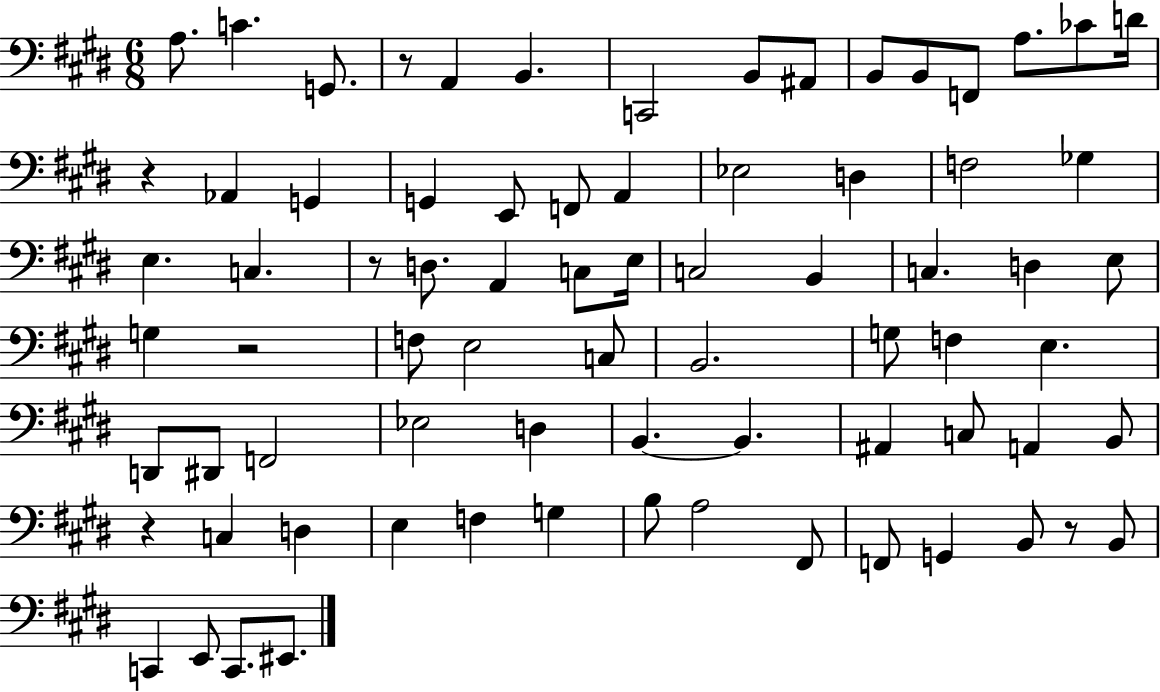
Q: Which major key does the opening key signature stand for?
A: E major